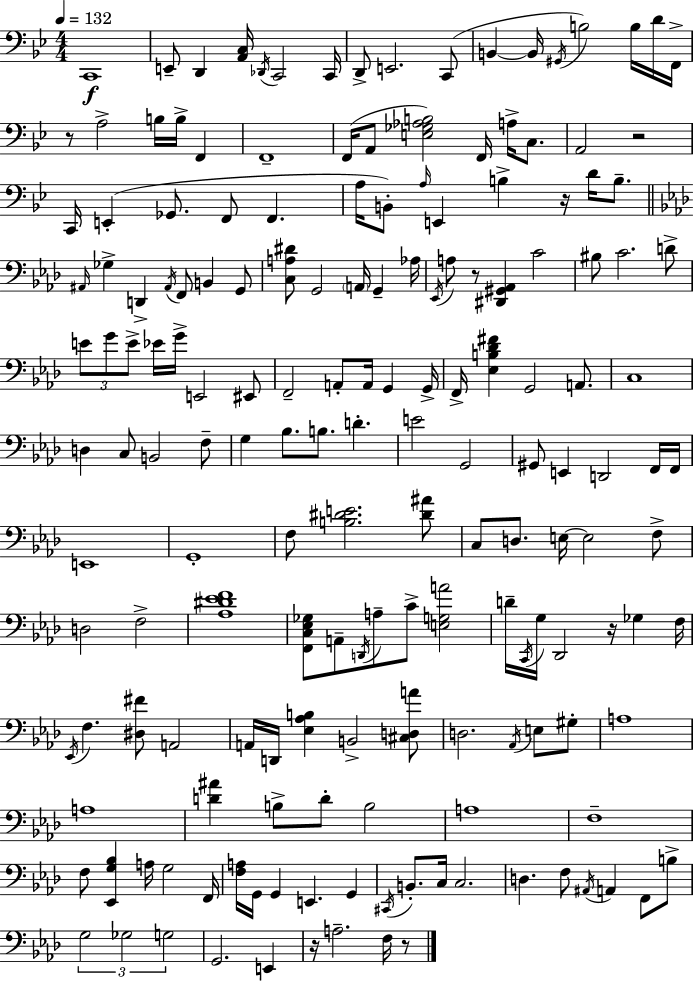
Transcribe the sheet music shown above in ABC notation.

X:1
T:
M:4/4
L:1/8
Q:1/4=132
K:Gm clef=bass
!f!C,,8 | !tenuto!=E,, D,,2 [A,,C,]/2 {/_D,,/2} C,,4 C,,/2 | !accent!D,, =E,,6 (C,, | =B,,2- =B,,/2 {/^G,,/2} =B,4) =B,/2 D/2 !accent!F,,/2 |
z !accent!A,4 =B,/2 !accent!=B,/2 F,,2 | !tenuto!F,,8 | (F,,/2 A,, [=E,_G,_A,=B,]4) F,,/2 !accent!=A,/2 C,3/2 | A,,4 z4 |
C,,/2 (.=E,,2 _G,,3/2 F,, F,,3 | A,/2 .=B,,) {A,/2} =E,,2 !accent!=B,2 z/2 D/2 !tenuto!=B,3/2 ||
K:Ab clef=bass
{^A,,/2} !accent!_G,2 !accent!=D,,2 {/^A,,/2} F,, =B,,2 =G,, | [C,=A,^D] G,,4 =A,,/2 !tenuto!G,,2 _A,/2 | {/E,,/2} =A, z [^D,,^G,,_A,,]2 C4 | ^B, C6 !accent!=D |
(3=E G !accent!=E _E/2 !accent!G/2 =E,,4 ^E,, | !tenuto!F,,4 .=A,, =A,,/2 G,,2 !accent!G,,/2 | !accent!F,,/2 [E,=B,D^F]2 G,,4 =A,,3/2 | C,8 |
=D,2 C, =B,,4 !tenuto!F, | G,2 B,3/2 =B,3/2 .=D3 | =E4 G,,4 | ^G,, =E,,2 =D,,4 F,,/2 F,,/2 |
=E,,8 | .G,,8 | F, [=B,^D=E]6 [^D^A] | C, =D,3/2 =E,/2- =E,4 !accent!F, |
=D,4 !accent!F,4 | [A,^DEF]8 | [F,,C,E,_G,] !tenuto!=A,, {/=D,,/2} !tenuto!=A, !accent!C [=E,=G,=A]4 | !tenuto!=D/2 {/C,,/2} G,/2 _D,,4 z/2 _G,2 F,/2 |
{/E,,/2} F,3 [^D,^F] =A,,4 | =A,,/2 =D,,/2 [E,_A,=B,]2 !accent!=B,,4 [^C,=D,=A] | =D,6 {/A,,/2} =E, .^G, | =A,8 |
=A,8 | [=D^A]2 !accent!=B, .=D =B,4 | =A,8 | !tenuto!F,8 |
F, [E,,G,B,]2 =A,/2 G,4 F,,/2 | [F,=A,]/2 G,,/2 G,,2 =E,,3 G,,2 | {/^C,,/2} .=B,,3/2 =C,/2 =C,6 | =D,3 F, {/^A,,/2} =A,,2 F,, !accent!=B, |
(3G,4 _G,4 =G,4 | G,,6 =E,,2 | z/2 !tenuto!=A,6 F,/2 z |]